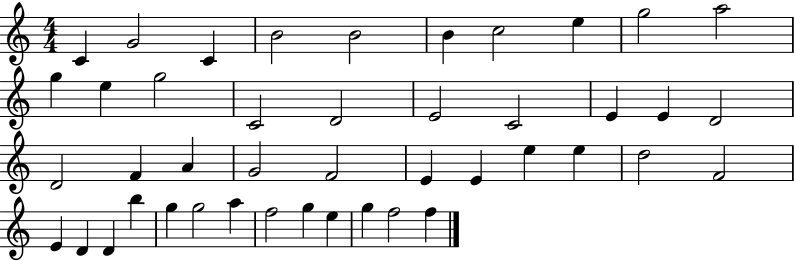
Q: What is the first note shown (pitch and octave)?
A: C4